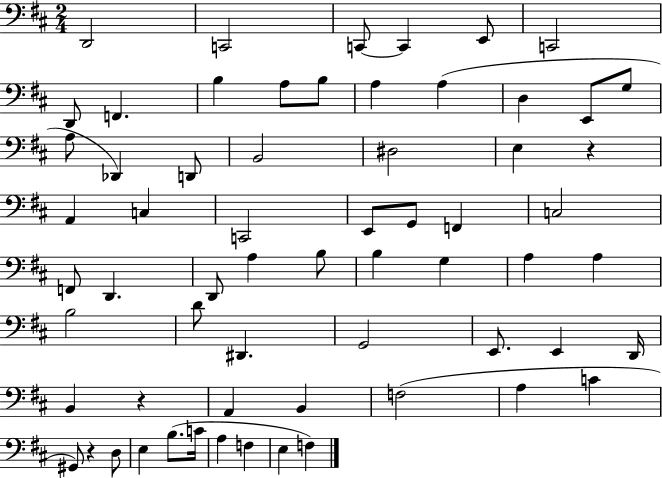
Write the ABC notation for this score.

X:1
T:
M:2/4
L:1/8
K:D clef=bass
D,,4 | =C,,4 | =C,,- =C,,2 E,, | =C,,4 |
D,, =F,,3 | B,2 A, B, | A,2 (A,2 | D,2 E,, G, |
A, _D,,2) =D,, | B,,4 | ^D,4 | E,2 z2 |
A,,2 =C,2 | =C,,4 | E,, G,, =F,,2 | =C,4 |
=F,, D,,3 | D,, A,2 B, | B,2 G,2 | A,2 A,2 |
B,4 | D ^D,,3 | G,,4 | E,,3/2 E,,2 D,,/2 |
B,,2 z2 | A,,2 B,,2 | (=F,4 | A,2 =C2 |
^G,,) z2 D, | E,2 (B,3/2 =C/2 | A,2 =F,2 | E,2 =F,2) |]